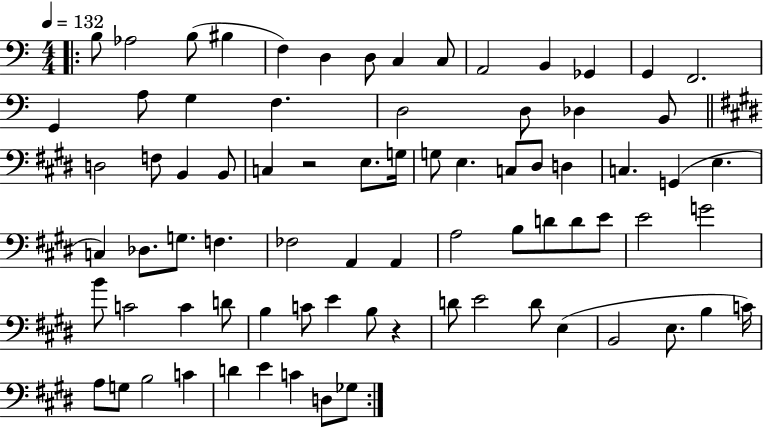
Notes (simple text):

B3/e Ab3/h B3/e B#3/q F3/q D3/q D3/e C3/q C3/e A2/h B2/q Gb2/q G2/q F2/h. G2/q A3/e G3/q F3/q. D3/h D3/e Db3/q B2/e D3/h F3/e B2/q B2/e C3/q R/h E3/e. G3/s G3/e E3/q. C3/e D#3/e D3/q C3/q. G2/q E3/q. C3/q Db3/e. G3/e. F3/q. Fb3/h A2/q A2/q A3/h B3/e D4/e D4/e E4/e E4/h G4/h B4/e C4/h C4/q D4/e B3/q C4/e E4/q B3/e R/q D4/e E4/h D4/e E3/q B2/h E3/e. B3/q C4/s A3/e G3/e B3/h C4/q D4/q E4/q C4/q D3/e Gb3/e